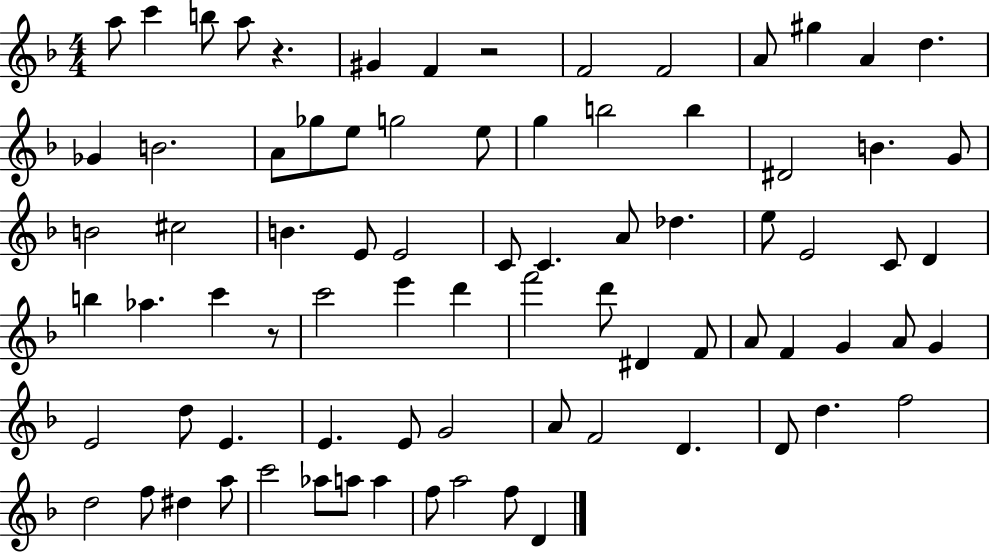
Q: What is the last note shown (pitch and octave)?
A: D4